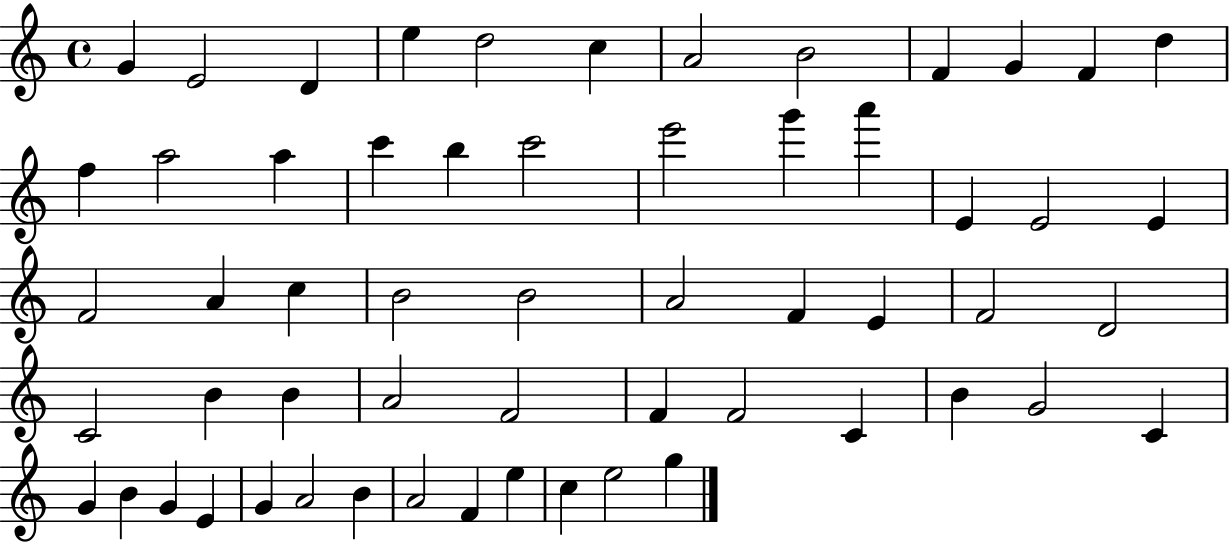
G4/q E4/h D4/q E5/q D5/h C5/q A4/h B4/h F4/q G4/q F4/q D5/q F5/q A5/h A5/q C6/q B5/q C6/h E6/h G6/q A6/q E4/q E4/h E4/q F4/h A4/q C5/q B4/h B4/h A4/h F4/q E4/q F4/h D4/h C4/h B4/q B4/q A4/h F4/h F4/q F4/h C4/q B4/q G4/h C4/q G4/q B4/q G4/q E4/q G4/q A4/h B4/q A4/h F4/q E5/q C5/q E5/h G5/q